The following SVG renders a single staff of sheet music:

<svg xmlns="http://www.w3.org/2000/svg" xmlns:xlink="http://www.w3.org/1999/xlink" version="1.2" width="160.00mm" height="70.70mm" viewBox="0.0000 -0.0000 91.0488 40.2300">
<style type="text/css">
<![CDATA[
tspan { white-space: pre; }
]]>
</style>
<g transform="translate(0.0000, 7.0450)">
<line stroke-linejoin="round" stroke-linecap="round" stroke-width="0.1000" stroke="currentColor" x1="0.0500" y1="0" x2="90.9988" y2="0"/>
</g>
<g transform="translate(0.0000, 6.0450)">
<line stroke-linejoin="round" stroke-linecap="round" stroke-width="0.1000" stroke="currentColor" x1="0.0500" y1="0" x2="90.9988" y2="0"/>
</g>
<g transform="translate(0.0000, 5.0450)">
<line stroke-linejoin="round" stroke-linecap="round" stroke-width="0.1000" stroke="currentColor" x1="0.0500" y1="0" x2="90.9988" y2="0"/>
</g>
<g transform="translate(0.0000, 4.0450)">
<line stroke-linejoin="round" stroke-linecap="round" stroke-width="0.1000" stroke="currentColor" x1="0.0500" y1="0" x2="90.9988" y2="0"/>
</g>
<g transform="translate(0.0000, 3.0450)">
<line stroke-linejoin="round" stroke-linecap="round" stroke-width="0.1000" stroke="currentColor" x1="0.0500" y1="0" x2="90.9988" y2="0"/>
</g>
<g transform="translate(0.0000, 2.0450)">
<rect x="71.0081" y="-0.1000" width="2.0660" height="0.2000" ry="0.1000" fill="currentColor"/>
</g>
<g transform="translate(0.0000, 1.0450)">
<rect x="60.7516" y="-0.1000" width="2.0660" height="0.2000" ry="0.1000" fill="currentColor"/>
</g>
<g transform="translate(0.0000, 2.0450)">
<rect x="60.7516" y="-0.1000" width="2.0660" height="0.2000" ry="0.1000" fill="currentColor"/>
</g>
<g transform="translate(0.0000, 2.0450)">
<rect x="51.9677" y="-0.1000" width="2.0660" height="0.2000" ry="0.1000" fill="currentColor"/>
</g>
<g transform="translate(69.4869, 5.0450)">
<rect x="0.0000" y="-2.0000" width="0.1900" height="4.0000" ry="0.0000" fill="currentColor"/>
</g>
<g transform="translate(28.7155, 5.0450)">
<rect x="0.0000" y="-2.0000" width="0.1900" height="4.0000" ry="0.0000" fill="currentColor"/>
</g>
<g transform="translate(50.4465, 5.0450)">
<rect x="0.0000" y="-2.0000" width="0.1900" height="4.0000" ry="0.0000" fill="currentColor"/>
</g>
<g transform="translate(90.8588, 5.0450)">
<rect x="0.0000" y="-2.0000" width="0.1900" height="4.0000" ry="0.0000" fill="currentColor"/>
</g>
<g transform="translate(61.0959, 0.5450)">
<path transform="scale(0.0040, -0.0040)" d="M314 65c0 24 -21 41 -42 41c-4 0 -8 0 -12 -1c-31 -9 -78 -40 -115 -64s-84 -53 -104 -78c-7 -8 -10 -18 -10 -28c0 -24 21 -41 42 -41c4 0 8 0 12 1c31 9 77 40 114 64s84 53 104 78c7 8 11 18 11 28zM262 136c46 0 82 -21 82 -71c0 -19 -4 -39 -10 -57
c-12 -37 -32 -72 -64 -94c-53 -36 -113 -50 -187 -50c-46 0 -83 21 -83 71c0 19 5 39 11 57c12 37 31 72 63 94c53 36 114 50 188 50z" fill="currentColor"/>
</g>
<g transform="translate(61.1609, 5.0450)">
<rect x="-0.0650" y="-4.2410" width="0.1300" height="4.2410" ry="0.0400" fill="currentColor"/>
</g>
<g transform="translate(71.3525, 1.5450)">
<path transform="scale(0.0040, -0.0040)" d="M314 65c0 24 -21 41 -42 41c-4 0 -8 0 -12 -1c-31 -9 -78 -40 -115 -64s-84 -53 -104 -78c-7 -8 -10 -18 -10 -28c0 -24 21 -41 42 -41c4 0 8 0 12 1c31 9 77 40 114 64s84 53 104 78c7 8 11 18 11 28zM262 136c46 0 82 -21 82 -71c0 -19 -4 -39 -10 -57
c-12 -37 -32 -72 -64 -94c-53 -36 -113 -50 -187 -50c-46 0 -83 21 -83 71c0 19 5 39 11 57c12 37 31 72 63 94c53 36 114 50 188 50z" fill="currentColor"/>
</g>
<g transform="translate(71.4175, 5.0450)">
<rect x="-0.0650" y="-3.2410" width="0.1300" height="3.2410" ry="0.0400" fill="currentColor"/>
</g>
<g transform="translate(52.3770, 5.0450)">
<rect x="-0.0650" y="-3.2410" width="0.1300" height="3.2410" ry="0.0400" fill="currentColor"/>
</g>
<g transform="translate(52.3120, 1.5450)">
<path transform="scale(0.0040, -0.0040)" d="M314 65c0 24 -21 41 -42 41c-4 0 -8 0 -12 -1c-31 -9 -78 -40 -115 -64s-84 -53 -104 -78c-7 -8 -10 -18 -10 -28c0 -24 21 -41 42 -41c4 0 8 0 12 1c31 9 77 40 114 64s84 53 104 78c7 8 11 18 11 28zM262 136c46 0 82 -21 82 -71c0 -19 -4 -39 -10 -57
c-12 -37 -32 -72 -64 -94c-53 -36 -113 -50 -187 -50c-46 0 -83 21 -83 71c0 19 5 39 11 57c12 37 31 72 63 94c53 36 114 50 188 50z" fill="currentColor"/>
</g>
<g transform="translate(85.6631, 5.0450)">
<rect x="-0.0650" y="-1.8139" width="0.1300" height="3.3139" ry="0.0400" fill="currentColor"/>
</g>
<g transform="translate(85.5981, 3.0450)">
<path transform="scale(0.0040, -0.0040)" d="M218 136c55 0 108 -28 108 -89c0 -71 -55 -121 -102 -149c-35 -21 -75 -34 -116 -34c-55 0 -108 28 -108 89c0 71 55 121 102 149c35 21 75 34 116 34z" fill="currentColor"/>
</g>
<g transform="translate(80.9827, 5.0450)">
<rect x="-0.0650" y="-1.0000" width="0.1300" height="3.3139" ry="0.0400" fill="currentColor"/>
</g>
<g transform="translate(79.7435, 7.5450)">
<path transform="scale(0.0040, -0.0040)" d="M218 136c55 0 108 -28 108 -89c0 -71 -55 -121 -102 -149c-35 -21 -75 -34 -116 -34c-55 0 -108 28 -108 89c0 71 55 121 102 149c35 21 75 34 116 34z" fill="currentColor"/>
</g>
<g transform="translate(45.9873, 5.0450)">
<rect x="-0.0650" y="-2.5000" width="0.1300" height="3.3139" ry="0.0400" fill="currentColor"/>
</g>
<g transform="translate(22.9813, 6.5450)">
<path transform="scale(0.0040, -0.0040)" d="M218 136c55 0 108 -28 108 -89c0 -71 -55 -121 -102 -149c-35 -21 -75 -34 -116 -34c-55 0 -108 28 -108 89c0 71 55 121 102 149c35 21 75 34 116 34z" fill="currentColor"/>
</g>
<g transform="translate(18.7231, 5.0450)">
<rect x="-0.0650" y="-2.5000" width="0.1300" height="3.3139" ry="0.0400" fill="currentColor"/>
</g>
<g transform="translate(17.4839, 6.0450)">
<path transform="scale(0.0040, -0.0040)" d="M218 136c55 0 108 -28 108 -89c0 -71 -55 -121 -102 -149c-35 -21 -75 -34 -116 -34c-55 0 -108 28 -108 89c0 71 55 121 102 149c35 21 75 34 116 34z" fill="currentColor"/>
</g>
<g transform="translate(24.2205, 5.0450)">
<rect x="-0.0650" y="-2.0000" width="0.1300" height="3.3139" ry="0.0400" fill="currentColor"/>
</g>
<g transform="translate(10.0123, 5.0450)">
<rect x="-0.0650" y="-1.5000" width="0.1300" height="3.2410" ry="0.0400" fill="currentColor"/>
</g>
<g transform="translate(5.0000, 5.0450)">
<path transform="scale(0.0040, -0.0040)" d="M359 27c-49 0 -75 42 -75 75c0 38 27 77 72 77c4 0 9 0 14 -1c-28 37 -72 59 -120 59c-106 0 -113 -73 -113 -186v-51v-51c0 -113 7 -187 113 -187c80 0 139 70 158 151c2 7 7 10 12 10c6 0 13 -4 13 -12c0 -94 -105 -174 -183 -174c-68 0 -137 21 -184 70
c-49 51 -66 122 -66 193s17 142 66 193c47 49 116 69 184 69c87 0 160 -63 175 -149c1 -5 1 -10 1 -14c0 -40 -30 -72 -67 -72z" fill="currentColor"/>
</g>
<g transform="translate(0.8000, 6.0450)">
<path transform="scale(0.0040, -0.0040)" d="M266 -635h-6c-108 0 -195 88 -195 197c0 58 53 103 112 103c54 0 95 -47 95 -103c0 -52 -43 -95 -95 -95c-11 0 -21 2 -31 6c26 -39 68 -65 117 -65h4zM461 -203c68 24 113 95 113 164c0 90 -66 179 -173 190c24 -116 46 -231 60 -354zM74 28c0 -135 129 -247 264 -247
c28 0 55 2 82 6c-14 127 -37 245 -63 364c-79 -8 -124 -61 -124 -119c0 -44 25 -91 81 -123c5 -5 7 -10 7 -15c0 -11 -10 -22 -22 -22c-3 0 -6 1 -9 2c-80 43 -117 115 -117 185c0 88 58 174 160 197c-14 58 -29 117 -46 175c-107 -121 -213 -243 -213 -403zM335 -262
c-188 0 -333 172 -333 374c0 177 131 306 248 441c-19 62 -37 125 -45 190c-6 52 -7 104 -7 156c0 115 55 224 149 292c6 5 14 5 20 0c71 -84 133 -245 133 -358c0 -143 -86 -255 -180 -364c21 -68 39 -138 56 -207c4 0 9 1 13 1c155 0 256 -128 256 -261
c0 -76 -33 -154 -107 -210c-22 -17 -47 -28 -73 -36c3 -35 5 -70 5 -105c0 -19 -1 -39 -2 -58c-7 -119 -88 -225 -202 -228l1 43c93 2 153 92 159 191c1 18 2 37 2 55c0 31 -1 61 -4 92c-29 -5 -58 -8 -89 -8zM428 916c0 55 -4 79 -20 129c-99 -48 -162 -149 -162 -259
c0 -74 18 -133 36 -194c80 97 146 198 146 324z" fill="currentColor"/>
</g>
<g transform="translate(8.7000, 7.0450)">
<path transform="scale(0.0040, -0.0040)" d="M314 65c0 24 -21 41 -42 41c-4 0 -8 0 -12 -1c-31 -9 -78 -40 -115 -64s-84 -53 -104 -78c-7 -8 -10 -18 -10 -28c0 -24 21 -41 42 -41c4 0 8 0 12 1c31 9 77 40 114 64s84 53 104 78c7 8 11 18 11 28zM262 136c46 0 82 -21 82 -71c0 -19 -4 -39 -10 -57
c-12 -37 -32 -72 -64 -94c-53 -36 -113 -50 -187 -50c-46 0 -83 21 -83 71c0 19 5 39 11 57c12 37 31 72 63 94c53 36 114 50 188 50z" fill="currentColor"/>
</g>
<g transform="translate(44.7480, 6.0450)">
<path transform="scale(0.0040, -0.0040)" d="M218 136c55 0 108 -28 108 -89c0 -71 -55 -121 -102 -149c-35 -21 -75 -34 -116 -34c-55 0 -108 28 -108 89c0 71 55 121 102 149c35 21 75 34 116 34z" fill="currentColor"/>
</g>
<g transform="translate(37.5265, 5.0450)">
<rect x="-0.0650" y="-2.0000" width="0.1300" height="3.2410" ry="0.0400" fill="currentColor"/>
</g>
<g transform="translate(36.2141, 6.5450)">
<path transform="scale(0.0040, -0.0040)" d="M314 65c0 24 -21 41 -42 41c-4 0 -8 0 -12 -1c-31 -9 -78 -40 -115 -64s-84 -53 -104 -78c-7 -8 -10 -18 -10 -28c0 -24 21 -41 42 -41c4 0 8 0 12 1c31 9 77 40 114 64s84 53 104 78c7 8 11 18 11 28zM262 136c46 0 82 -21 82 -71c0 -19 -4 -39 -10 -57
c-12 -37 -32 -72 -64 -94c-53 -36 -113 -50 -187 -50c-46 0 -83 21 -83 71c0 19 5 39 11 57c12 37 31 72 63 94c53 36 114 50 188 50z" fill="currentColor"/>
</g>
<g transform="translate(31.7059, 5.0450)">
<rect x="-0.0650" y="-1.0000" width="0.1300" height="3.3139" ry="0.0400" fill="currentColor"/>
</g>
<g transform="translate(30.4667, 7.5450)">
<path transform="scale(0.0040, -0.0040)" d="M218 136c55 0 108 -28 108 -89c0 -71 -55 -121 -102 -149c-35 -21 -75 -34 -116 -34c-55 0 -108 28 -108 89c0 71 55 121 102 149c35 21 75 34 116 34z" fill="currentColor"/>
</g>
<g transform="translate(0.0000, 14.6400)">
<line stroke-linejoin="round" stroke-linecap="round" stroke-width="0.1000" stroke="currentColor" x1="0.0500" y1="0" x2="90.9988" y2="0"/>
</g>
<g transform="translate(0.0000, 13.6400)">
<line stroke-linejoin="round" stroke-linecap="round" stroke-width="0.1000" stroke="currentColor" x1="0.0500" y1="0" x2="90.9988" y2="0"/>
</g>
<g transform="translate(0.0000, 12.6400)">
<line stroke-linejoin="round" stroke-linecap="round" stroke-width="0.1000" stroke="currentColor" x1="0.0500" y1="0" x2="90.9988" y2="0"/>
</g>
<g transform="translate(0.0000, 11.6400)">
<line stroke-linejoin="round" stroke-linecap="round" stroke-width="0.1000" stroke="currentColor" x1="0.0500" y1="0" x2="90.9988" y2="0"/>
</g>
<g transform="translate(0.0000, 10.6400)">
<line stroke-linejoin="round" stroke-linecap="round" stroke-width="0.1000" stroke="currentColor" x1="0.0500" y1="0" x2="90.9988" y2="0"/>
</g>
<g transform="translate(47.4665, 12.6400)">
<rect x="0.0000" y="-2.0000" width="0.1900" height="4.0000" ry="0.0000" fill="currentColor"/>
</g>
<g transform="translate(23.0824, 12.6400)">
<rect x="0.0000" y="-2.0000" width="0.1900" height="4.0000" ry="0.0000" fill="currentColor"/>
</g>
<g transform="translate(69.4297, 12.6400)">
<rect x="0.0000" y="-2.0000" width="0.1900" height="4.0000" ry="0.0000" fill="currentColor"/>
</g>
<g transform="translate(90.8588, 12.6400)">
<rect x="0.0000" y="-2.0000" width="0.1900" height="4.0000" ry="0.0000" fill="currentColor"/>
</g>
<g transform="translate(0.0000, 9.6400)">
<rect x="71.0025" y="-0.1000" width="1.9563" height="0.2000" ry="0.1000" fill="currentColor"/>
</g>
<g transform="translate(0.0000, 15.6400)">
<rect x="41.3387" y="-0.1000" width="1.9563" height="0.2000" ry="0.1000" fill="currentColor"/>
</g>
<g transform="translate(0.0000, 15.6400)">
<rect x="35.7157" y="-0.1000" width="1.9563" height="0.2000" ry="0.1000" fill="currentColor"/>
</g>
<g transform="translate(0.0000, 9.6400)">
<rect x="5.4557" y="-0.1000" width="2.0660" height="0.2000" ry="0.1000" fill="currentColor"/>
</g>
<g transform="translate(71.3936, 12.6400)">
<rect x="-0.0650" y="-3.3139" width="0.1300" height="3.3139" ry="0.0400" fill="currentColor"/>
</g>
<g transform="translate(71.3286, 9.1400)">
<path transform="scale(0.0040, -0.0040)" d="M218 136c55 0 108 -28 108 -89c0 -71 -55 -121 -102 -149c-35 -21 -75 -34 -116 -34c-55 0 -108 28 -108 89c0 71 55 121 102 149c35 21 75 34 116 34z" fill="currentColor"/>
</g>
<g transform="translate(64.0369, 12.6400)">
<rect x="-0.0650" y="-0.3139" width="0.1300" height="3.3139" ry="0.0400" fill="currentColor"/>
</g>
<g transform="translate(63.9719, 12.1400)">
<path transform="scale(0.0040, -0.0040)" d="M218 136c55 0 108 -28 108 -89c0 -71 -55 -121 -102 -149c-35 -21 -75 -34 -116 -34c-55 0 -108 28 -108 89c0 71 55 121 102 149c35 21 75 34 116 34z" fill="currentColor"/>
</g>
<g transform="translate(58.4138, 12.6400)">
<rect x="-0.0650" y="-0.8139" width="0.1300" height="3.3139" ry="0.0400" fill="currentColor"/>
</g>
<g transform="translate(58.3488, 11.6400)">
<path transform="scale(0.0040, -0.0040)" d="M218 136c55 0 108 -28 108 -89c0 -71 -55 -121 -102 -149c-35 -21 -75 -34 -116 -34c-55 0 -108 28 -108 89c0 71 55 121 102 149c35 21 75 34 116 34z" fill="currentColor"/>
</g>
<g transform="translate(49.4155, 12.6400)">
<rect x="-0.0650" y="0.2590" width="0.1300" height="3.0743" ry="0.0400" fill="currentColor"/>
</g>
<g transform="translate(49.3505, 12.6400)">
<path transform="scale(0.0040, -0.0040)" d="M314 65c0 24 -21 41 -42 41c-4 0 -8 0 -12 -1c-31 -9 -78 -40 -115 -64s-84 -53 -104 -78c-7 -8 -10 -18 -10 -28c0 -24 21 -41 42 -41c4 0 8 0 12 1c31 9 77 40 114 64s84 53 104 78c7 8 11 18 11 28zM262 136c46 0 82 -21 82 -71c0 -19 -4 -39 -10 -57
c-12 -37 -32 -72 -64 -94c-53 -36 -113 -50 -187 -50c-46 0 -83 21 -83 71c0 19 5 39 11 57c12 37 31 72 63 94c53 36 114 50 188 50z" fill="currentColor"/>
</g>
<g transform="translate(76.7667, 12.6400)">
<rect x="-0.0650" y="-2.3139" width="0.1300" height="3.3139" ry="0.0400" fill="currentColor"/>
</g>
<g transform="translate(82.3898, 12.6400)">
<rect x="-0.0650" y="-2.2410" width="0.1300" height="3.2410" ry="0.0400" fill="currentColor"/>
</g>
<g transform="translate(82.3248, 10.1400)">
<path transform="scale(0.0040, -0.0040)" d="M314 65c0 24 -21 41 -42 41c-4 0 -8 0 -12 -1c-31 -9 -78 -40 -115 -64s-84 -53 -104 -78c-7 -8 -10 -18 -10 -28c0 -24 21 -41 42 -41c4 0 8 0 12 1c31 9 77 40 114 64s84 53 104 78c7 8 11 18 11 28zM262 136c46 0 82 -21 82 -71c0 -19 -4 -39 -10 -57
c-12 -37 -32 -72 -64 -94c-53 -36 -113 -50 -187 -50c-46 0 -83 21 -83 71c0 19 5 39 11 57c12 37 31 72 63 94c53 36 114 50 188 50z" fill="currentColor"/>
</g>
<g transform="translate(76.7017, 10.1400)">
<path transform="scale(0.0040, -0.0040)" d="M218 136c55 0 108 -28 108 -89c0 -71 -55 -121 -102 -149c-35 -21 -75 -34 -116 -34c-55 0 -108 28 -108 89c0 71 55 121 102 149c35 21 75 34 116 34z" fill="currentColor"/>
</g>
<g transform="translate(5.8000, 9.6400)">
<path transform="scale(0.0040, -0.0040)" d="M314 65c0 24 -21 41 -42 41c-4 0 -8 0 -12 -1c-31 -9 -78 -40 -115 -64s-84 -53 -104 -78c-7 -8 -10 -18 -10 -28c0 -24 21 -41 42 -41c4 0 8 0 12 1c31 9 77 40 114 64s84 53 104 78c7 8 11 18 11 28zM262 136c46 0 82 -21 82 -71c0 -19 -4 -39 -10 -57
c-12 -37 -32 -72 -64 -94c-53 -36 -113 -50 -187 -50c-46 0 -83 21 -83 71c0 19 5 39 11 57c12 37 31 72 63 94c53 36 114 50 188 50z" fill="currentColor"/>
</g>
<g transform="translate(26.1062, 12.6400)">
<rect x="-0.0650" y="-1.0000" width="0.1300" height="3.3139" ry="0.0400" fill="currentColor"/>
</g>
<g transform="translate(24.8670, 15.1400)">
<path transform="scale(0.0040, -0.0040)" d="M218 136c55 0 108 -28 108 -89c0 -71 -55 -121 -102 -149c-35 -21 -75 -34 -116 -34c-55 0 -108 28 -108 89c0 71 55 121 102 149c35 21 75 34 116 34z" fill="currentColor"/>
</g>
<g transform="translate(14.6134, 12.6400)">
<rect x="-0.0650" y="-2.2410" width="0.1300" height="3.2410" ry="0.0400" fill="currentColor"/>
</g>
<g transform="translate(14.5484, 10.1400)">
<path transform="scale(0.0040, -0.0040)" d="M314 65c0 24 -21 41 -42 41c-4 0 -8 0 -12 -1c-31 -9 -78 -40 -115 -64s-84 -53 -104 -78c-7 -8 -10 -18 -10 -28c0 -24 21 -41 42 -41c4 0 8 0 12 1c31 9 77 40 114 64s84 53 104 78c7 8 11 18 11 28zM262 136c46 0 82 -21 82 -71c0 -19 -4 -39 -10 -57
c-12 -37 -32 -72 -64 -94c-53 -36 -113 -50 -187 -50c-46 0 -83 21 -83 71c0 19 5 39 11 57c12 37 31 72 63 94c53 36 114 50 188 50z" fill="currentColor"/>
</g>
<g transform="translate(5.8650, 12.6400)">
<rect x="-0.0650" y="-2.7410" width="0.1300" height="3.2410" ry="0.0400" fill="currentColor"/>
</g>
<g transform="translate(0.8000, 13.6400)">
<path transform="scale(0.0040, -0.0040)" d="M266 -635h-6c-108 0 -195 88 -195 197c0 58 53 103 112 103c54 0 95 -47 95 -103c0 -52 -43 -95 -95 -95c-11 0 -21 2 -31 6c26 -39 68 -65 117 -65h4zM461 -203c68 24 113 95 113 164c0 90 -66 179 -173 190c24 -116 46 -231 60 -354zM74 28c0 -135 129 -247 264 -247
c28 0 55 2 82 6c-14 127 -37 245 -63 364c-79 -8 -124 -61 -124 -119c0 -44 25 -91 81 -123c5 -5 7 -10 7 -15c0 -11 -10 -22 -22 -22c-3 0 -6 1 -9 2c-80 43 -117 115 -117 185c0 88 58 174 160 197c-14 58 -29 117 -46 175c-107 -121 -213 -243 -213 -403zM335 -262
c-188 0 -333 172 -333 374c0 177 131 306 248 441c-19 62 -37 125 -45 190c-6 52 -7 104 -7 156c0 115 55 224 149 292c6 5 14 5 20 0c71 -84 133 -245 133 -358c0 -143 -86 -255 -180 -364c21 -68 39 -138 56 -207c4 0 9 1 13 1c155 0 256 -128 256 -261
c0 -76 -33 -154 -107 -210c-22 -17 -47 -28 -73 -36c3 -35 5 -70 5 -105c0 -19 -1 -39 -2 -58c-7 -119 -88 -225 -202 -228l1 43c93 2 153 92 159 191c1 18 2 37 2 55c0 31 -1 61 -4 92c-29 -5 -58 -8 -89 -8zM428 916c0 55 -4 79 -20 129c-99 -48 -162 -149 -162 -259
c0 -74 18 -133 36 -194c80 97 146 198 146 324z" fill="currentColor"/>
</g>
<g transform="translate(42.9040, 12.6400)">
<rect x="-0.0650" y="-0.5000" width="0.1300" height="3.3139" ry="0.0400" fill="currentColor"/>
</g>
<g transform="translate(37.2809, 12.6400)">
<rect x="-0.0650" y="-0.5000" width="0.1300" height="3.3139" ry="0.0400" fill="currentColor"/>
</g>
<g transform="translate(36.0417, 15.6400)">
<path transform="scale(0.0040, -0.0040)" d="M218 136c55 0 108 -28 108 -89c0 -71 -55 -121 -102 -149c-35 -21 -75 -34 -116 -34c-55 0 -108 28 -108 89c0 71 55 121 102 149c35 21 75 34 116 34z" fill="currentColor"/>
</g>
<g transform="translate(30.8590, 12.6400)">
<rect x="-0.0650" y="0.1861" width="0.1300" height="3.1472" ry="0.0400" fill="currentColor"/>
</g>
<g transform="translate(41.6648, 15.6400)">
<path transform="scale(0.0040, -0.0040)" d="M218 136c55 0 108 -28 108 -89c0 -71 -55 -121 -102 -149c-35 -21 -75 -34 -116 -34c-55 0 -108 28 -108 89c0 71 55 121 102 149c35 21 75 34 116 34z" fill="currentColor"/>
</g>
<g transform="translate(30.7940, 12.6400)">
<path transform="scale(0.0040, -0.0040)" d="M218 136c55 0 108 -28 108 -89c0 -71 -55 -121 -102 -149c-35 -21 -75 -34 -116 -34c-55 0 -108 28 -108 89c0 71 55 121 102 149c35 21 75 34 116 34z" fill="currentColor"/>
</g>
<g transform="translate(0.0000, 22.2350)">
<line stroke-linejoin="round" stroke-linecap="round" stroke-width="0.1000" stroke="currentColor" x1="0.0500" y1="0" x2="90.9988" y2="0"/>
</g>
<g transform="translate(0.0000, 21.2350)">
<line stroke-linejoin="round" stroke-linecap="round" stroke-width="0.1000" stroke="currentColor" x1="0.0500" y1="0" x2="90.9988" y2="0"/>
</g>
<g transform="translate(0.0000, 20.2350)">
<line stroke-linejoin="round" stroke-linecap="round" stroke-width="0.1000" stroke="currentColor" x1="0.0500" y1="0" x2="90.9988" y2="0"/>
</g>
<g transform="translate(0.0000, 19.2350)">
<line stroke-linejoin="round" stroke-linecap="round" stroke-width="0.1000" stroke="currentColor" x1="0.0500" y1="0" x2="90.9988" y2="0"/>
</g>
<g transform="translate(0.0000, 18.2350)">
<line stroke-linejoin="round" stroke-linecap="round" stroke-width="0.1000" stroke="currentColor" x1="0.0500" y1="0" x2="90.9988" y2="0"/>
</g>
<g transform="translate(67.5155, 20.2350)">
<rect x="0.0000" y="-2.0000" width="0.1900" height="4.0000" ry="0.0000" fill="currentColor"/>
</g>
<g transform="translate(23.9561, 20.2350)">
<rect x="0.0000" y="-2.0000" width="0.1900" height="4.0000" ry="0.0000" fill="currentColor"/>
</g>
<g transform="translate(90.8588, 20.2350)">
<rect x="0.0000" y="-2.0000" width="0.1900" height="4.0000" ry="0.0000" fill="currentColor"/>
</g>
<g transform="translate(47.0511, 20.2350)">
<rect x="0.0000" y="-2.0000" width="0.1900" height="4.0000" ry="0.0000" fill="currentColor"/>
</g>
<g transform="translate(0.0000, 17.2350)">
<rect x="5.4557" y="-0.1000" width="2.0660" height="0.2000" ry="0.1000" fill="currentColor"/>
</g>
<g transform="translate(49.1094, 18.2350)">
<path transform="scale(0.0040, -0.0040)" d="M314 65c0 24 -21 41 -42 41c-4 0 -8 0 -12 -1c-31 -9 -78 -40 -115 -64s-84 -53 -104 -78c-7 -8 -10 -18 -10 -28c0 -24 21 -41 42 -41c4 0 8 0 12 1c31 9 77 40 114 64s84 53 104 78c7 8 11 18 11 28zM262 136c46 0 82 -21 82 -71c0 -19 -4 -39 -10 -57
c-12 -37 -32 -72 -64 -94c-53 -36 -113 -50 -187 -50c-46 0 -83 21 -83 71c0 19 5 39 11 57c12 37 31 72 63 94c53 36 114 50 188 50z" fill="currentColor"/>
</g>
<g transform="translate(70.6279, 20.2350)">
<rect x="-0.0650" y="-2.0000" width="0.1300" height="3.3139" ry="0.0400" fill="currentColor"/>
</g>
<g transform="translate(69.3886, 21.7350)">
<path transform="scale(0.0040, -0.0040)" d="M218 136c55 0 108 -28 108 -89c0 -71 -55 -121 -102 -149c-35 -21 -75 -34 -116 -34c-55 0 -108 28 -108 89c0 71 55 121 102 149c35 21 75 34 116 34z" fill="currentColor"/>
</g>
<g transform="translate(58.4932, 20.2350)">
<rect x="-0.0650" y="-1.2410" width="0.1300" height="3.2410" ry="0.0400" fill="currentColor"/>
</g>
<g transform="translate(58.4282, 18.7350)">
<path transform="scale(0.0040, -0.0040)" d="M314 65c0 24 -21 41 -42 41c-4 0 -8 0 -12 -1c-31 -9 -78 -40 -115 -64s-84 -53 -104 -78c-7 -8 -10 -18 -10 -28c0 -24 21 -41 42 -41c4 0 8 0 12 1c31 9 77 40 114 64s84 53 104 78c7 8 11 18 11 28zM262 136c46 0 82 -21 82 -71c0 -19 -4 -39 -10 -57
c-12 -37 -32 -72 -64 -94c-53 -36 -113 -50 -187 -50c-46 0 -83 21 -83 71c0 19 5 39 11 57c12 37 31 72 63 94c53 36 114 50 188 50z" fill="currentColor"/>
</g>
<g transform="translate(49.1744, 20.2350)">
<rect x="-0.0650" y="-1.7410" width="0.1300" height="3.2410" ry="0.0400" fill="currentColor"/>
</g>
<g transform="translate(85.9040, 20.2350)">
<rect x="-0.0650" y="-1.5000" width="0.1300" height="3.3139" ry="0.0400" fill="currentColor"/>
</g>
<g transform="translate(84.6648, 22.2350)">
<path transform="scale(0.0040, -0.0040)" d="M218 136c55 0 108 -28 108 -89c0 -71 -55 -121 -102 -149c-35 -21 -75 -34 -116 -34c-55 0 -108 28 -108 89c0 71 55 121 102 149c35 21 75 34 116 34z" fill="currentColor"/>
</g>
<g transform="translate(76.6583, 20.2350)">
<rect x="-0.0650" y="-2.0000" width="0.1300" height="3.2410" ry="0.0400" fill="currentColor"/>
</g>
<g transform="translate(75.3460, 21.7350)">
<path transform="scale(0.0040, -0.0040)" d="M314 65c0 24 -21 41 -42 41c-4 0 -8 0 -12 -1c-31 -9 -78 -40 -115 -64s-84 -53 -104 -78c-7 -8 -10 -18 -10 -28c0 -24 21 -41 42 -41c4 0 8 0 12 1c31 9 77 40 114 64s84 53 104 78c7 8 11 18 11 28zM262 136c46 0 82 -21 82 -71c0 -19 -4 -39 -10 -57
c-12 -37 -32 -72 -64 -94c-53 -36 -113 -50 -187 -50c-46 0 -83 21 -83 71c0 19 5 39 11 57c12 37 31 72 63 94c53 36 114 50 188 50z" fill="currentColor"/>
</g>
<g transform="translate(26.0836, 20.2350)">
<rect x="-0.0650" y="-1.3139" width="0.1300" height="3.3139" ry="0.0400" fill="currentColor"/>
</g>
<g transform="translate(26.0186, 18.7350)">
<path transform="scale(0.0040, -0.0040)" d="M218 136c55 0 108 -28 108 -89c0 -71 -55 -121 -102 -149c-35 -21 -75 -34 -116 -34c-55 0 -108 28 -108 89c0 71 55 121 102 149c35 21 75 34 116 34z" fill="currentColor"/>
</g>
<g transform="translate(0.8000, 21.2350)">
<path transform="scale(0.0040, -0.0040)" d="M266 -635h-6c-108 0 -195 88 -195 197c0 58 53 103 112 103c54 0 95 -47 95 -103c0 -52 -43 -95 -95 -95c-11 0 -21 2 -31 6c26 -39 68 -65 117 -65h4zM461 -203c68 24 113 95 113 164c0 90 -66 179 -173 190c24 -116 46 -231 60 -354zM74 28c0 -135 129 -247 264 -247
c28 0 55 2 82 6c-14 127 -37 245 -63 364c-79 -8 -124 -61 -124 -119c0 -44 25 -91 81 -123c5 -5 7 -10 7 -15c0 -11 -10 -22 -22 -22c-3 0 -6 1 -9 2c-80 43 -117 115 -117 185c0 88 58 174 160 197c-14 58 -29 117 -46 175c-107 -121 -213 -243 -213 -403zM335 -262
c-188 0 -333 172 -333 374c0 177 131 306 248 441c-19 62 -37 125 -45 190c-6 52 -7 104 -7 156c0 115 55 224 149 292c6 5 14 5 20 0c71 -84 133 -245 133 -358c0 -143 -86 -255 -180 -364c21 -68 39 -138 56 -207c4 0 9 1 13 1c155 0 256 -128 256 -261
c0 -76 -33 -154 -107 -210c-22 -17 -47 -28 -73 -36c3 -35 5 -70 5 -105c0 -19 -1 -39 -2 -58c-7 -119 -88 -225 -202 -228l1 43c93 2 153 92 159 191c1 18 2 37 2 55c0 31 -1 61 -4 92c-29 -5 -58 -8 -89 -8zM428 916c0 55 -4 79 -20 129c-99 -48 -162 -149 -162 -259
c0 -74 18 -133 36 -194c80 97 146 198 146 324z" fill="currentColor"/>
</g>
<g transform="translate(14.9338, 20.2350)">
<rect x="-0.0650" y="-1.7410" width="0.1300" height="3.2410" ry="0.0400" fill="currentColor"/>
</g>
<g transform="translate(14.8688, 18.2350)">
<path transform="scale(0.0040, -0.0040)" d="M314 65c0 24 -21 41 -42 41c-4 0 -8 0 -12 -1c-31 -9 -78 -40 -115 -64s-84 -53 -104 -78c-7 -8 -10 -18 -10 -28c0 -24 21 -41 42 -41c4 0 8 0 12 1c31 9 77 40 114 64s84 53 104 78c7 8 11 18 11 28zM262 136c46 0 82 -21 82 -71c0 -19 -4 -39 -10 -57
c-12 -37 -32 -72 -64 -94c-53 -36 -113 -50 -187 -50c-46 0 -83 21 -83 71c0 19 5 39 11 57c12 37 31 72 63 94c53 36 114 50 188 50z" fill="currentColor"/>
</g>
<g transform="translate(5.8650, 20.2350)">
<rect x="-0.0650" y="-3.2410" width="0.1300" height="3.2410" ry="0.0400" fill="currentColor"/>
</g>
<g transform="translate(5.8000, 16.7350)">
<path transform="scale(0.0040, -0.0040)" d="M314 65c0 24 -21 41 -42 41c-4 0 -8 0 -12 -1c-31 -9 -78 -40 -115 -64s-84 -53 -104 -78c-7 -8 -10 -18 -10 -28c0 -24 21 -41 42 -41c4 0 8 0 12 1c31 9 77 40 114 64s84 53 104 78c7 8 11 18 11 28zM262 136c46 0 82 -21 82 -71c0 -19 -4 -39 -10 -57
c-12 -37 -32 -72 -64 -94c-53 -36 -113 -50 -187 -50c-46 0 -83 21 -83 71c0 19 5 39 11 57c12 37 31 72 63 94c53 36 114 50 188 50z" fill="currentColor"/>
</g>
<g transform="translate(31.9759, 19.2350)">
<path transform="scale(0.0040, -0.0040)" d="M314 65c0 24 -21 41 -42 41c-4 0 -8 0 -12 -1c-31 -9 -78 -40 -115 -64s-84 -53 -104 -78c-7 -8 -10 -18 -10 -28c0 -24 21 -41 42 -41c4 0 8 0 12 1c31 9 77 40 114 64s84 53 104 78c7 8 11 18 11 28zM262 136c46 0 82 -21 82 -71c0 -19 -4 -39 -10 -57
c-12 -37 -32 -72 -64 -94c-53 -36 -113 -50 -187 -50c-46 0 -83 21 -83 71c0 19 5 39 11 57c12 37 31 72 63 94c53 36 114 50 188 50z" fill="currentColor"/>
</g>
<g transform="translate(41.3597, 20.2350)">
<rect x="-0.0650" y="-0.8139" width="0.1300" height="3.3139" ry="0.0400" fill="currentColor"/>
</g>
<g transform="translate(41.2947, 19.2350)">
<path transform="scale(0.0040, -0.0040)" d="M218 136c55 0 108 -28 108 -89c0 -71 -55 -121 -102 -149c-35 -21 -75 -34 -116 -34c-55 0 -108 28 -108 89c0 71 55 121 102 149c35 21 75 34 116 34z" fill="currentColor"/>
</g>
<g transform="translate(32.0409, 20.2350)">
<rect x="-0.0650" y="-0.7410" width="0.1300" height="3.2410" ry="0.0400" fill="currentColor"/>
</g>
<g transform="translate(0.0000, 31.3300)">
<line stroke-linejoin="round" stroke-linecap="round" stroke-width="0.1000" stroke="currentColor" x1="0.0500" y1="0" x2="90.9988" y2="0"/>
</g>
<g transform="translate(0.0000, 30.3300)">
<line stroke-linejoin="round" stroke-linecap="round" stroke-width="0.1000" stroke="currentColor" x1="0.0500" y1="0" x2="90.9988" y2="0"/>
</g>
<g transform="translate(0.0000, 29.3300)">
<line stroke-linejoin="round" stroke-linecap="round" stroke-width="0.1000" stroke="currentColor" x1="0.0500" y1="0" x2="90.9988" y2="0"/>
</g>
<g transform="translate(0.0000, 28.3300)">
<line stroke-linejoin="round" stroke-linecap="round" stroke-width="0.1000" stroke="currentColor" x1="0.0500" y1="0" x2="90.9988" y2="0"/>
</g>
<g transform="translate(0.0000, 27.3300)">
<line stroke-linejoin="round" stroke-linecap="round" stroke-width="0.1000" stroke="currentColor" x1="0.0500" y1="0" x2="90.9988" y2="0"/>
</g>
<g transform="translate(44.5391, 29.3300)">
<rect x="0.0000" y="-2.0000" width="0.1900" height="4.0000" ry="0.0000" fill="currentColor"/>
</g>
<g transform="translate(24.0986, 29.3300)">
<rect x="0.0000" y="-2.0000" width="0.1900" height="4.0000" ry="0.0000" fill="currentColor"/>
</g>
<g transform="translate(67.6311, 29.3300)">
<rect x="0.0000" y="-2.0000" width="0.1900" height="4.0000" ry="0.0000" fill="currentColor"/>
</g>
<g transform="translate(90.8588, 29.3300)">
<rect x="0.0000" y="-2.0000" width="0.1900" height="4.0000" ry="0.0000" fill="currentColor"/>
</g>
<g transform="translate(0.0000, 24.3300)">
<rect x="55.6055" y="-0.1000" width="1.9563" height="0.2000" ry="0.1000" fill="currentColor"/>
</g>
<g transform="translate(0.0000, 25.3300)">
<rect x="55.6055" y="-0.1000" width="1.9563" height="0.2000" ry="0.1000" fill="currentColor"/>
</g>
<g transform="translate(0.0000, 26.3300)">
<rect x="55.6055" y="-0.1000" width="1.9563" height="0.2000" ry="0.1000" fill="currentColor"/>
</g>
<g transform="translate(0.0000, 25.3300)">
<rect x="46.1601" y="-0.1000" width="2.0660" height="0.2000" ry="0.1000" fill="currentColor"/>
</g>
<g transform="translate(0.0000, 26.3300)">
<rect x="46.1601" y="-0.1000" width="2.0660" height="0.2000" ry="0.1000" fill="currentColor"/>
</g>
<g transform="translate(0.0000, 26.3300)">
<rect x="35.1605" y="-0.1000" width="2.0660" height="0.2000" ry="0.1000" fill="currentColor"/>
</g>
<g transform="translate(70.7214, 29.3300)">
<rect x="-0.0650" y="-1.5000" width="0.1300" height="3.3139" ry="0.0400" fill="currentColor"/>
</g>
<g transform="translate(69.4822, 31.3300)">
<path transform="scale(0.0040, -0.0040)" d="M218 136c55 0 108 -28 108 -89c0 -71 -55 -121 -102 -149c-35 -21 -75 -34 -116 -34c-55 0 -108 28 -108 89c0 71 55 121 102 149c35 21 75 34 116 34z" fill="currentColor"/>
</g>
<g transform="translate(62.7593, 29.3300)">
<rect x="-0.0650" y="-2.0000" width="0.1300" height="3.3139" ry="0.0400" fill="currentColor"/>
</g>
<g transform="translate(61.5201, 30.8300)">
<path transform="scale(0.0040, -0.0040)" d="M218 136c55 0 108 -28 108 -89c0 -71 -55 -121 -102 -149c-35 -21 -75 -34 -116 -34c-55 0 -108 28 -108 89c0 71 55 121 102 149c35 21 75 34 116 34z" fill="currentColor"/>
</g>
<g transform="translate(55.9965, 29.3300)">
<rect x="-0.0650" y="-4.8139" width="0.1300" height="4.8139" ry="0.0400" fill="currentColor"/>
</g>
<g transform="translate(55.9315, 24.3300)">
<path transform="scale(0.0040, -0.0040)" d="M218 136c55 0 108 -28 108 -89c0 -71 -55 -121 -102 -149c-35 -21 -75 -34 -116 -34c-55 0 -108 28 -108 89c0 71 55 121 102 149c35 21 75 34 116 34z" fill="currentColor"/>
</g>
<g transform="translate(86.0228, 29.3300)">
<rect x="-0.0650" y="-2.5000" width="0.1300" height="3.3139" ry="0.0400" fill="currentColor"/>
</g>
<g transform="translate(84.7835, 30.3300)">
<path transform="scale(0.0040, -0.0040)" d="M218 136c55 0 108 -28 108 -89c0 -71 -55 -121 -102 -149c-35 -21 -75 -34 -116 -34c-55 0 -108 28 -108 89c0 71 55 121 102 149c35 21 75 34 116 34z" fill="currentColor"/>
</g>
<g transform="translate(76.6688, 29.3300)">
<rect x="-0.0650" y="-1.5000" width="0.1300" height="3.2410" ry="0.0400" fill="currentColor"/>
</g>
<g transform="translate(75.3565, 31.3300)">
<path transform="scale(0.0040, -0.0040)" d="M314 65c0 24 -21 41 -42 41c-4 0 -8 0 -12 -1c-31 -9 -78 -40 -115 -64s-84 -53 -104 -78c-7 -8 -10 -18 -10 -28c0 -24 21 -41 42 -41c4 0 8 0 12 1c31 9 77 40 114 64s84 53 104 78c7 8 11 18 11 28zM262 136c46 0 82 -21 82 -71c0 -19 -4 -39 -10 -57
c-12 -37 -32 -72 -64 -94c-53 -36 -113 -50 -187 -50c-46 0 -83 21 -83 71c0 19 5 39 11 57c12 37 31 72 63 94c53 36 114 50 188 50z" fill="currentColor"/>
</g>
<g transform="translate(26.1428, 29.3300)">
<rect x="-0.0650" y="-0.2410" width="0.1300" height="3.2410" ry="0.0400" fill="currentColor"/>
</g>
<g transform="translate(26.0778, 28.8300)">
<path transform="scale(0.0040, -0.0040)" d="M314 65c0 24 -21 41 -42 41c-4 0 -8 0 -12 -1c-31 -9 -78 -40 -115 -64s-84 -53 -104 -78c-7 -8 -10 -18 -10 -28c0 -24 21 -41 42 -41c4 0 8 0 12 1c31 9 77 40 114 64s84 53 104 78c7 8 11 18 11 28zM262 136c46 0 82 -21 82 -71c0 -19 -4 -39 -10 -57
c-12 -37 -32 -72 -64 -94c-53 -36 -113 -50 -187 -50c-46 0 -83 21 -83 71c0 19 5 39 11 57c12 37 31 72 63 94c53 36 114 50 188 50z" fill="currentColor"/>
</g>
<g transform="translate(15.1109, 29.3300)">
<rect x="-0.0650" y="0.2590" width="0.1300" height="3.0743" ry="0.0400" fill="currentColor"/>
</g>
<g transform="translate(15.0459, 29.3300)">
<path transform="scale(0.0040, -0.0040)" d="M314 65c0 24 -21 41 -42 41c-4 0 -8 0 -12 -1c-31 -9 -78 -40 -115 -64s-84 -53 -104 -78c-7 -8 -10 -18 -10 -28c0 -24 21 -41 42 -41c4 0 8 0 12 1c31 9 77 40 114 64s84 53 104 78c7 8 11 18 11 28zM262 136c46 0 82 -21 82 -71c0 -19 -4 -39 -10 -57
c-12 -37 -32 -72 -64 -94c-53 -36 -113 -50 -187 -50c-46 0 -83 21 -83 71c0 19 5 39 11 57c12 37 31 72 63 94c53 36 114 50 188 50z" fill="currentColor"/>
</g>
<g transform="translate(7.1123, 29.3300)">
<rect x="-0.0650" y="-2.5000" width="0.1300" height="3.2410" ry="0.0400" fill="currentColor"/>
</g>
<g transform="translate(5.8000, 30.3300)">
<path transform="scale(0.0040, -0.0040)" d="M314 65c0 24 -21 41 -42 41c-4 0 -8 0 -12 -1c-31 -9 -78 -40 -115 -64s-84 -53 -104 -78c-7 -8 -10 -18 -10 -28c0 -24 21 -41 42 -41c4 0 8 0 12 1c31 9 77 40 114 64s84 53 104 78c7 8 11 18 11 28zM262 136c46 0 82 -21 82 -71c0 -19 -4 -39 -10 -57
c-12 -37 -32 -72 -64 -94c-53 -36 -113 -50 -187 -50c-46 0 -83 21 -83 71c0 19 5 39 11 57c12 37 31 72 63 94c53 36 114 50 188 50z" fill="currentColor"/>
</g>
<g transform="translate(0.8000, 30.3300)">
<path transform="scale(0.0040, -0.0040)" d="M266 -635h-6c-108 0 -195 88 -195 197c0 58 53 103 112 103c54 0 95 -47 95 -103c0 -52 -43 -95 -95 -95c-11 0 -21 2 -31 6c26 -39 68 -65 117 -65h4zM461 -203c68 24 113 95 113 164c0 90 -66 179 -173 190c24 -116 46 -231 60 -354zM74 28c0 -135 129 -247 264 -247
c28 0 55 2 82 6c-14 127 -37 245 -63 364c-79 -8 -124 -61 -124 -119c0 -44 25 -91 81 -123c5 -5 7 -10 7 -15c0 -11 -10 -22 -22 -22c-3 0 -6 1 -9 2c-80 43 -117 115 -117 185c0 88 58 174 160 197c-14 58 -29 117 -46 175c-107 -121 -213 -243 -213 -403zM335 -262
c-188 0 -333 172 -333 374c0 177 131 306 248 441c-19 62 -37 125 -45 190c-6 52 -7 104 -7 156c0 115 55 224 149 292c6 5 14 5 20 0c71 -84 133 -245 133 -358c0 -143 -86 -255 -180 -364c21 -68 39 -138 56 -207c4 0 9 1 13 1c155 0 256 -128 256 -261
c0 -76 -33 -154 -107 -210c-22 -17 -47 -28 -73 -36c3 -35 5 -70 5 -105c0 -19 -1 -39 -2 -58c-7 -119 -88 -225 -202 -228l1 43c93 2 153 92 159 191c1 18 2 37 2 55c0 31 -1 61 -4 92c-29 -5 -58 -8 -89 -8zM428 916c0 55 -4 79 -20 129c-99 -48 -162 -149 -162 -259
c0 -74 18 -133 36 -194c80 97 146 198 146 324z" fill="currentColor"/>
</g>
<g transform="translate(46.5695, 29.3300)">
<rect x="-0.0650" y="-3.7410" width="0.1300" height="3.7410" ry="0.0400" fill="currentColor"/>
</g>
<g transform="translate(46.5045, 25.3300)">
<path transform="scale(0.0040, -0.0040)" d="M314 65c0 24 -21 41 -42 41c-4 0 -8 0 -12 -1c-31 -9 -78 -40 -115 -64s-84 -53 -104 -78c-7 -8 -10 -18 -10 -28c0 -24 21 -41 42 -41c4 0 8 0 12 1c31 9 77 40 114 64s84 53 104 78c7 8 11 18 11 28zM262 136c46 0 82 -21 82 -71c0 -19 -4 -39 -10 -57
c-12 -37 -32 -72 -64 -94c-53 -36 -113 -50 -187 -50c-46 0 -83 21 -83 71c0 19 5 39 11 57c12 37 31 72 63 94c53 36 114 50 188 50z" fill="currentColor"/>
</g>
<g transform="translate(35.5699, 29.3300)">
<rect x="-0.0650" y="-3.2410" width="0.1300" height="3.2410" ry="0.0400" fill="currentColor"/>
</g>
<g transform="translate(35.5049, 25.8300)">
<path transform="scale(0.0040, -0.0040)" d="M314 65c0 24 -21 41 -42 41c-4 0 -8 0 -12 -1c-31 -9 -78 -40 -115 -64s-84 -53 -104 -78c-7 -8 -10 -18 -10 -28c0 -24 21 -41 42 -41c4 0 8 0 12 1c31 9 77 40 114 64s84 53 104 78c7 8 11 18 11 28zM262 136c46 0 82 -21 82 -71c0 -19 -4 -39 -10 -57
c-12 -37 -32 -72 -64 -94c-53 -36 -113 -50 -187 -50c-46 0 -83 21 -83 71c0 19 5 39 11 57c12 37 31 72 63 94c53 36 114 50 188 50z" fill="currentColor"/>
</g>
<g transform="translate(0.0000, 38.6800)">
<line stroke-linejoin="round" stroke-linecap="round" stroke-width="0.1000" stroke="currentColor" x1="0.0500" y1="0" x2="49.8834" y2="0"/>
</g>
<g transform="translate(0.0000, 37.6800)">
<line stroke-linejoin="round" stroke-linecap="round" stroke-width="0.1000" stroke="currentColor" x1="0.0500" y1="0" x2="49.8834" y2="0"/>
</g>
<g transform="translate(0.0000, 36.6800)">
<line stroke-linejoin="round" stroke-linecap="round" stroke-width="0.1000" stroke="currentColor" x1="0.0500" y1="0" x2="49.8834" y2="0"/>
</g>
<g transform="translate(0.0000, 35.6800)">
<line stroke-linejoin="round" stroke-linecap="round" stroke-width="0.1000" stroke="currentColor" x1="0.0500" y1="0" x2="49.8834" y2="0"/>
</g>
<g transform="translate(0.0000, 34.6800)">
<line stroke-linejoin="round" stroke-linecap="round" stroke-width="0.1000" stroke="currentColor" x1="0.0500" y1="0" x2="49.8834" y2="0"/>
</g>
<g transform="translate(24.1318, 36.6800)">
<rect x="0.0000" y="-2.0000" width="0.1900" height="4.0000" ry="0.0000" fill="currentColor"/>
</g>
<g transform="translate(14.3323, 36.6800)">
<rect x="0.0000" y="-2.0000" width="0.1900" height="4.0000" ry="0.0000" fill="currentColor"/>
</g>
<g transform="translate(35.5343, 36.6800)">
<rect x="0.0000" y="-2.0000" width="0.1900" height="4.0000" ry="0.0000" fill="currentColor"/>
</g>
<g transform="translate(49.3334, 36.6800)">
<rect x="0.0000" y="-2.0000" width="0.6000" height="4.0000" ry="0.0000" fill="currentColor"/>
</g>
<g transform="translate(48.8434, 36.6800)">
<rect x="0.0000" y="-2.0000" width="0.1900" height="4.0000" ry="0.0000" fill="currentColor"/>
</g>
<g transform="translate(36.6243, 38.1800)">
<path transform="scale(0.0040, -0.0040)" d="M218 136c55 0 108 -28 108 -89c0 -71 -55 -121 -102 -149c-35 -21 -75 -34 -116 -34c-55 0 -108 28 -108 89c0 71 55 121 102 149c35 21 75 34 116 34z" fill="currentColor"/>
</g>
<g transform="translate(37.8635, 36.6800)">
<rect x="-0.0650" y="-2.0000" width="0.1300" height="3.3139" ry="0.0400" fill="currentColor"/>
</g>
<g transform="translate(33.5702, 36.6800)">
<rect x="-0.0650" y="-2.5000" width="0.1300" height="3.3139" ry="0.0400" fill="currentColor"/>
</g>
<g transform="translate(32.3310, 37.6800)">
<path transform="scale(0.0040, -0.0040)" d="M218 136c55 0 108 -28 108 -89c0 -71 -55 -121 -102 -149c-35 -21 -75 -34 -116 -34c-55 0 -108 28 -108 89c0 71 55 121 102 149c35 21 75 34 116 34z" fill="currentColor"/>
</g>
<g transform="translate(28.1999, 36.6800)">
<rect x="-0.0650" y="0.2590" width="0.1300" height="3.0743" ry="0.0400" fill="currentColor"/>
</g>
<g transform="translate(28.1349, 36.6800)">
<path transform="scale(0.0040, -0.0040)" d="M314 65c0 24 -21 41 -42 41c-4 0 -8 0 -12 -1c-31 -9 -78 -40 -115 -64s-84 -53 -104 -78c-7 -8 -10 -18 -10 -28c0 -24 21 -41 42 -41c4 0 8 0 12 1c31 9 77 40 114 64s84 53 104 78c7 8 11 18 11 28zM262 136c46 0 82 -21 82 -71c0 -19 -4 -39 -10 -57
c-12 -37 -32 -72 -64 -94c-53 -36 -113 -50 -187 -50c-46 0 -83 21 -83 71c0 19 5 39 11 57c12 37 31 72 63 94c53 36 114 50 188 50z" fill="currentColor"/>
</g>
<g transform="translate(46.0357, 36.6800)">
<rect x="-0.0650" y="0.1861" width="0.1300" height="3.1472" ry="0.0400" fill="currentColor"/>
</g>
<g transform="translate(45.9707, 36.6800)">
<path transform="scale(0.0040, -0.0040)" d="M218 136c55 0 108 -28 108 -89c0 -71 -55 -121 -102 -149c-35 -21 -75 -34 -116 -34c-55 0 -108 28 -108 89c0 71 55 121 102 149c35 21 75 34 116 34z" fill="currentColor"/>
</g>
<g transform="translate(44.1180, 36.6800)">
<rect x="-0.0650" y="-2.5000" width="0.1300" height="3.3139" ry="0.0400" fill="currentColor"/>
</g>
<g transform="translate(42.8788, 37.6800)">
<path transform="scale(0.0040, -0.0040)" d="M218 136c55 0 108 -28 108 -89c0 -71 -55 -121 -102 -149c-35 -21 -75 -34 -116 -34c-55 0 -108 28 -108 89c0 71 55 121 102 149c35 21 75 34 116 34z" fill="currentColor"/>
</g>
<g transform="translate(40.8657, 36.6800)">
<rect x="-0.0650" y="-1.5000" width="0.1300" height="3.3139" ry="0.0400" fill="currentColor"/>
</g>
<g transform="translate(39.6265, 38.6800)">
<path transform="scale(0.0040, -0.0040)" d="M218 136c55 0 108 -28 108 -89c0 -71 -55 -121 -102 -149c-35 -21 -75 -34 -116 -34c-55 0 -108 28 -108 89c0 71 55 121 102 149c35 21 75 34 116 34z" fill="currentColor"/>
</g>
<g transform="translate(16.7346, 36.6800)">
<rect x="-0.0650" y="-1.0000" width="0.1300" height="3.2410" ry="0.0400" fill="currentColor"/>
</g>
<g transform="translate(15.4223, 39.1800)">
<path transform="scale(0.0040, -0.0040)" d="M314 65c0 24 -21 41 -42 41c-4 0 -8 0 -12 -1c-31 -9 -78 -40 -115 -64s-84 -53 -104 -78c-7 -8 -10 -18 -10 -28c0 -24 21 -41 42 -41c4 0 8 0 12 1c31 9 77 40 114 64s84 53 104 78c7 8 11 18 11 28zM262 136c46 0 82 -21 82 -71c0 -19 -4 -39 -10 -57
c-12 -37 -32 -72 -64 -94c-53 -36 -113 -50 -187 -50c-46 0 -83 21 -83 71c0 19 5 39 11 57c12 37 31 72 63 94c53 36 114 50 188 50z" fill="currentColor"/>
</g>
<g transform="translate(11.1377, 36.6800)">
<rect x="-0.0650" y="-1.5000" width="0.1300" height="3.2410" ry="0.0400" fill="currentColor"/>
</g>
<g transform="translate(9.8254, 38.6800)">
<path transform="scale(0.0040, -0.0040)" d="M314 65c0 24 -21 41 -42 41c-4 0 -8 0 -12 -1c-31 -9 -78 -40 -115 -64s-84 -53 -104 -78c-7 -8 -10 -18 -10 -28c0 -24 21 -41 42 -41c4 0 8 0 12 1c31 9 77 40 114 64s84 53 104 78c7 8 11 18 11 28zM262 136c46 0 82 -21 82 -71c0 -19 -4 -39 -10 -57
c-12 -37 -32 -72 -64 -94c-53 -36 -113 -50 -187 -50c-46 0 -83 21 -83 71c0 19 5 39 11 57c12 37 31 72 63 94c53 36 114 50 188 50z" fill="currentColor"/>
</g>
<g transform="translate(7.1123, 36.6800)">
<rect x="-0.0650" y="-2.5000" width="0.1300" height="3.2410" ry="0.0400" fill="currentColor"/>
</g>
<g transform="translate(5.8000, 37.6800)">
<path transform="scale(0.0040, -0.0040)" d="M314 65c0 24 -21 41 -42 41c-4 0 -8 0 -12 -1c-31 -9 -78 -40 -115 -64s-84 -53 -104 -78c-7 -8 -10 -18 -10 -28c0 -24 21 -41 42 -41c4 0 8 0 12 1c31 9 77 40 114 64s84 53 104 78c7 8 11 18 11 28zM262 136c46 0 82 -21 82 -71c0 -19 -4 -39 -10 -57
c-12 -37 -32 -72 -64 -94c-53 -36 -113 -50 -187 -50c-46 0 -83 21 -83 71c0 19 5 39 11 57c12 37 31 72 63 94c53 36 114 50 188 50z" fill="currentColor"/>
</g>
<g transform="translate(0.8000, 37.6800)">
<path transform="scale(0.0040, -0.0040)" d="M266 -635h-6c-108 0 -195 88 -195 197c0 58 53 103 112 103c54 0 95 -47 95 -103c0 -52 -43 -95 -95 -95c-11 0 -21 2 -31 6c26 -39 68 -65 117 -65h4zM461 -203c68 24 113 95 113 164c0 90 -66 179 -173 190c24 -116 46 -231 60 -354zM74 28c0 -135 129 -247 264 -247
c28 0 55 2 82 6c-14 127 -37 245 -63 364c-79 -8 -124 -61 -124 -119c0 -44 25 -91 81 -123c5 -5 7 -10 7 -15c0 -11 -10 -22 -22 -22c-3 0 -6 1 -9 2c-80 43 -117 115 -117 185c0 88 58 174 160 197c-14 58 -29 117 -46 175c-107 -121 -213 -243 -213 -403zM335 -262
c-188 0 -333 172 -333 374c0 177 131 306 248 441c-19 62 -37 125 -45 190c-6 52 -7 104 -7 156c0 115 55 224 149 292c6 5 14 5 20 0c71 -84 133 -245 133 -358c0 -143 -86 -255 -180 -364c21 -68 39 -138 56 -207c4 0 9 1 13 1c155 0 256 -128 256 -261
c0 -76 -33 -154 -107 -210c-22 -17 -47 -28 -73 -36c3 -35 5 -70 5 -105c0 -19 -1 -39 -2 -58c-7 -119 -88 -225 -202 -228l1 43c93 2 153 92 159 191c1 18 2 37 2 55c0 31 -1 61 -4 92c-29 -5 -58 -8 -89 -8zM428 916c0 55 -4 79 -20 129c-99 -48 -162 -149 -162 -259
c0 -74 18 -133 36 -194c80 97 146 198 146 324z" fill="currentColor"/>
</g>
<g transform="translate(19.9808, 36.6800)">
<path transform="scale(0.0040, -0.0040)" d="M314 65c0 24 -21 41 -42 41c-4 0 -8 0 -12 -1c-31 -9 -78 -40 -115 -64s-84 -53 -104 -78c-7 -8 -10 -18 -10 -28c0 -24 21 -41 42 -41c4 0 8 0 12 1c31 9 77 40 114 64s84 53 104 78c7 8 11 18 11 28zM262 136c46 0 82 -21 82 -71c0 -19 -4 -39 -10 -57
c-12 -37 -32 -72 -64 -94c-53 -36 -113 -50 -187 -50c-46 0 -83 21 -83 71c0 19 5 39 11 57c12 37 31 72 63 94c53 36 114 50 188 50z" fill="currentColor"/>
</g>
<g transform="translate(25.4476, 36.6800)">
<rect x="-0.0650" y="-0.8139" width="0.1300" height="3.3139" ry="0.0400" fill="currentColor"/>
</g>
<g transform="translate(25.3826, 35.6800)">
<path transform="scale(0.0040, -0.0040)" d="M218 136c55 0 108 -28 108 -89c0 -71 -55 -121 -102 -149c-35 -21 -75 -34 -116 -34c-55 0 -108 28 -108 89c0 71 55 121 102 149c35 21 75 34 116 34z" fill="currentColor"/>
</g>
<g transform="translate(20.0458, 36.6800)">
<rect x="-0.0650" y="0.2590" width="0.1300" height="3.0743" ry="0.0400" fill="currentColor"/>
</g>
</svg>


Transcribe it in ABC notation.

X:1
T:
M:C
L:1/8
K:C
E4 G2 F2 | D2 F4 G2 | b4 d'4 | b4 D2 f2 |
a4 g4 | D2 B2 C2 C2 | B4 d2 c2 | b2 g2 g4 |
b4 f4 | e2 d4 d2 | f4 e4 | F2 F4 E2 |
G4 B4 | c4 b4 | c'4 e'2 F2 | E2 E4 G2 |
G4 E4 | D4 B4 | d2 B4 G2 | F2 E2 G2 B2 |]